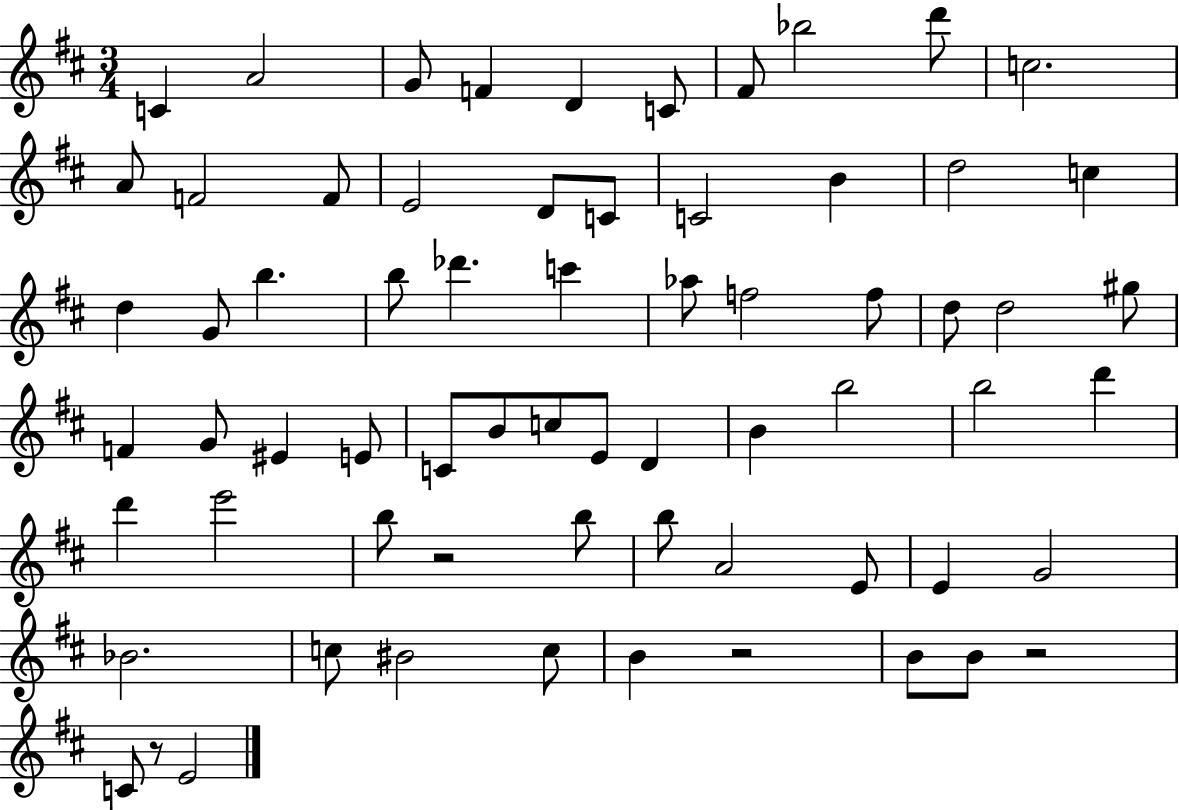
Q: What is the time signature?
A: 3/4